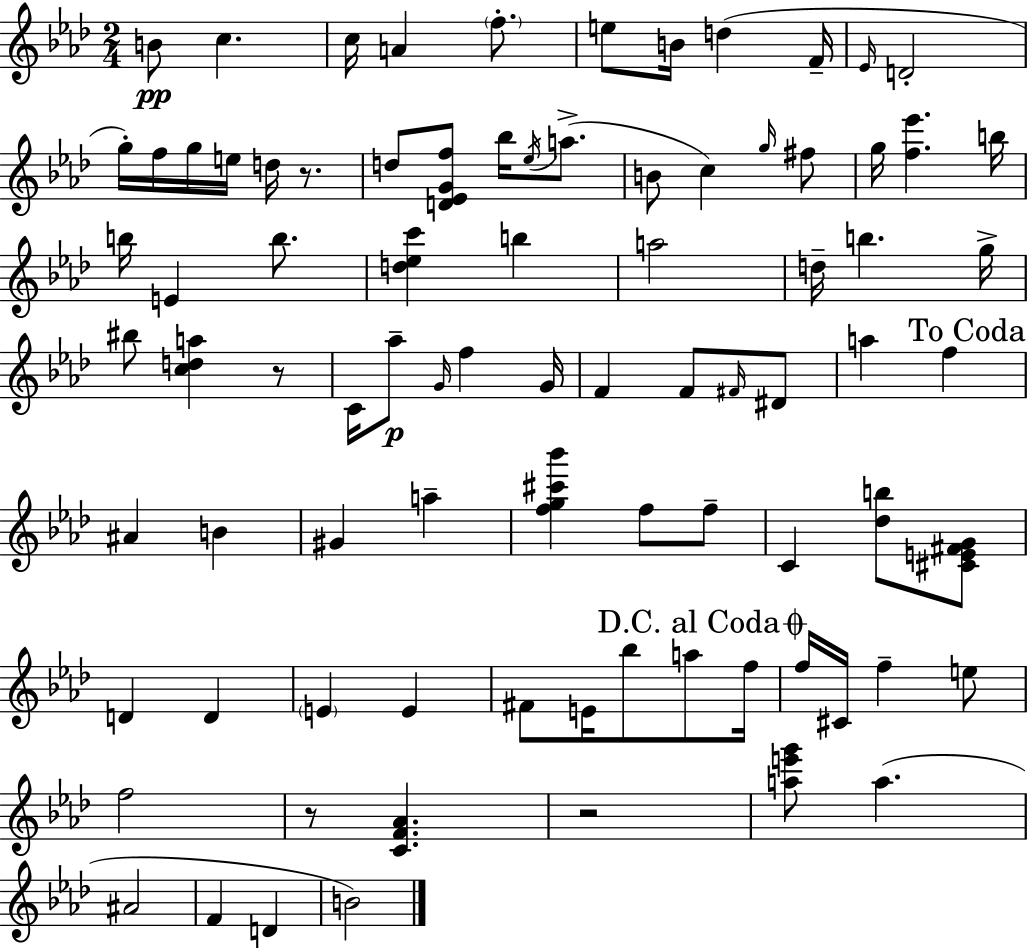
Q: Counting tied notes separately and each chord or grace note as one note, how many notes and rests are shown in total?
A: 85